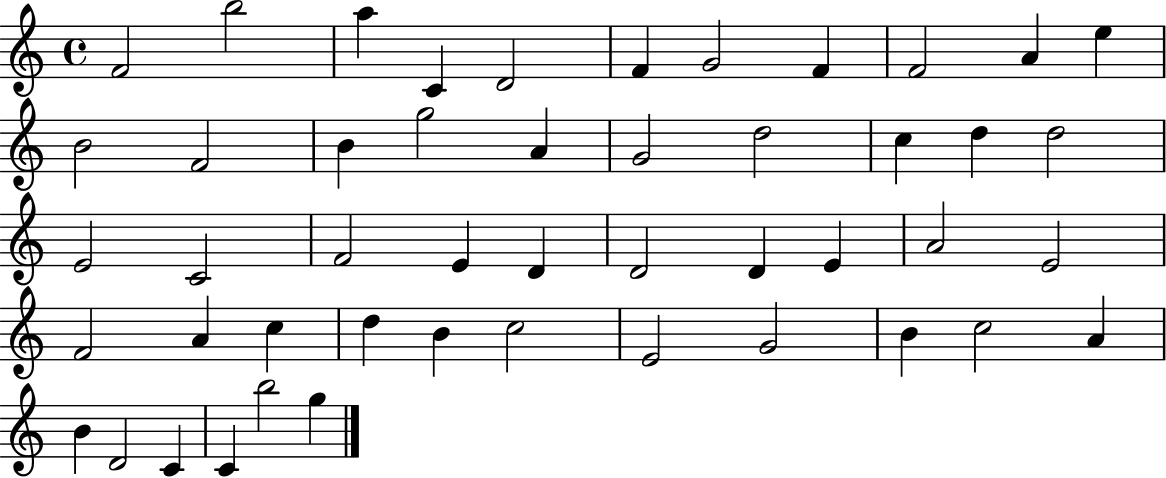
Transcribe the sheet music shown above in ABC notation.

X:1
T:
M:C
L:1/8
K:C
F4 b4 | a2 C2 D4 | F2 G4 F2 | F4 A2 e2 |
B4 F4 | B2 g4 A2 | G4 d4 | c2 d2 d4 |
E4 C4 | F4 E2 D2 | D4 D2 E2 | A4 E4 |
F4 A2 c2 | d2 B2 c4 | E4 G4 | B2 c4 A2 |
B2 D4 C2 | C2 b4 g2 |]